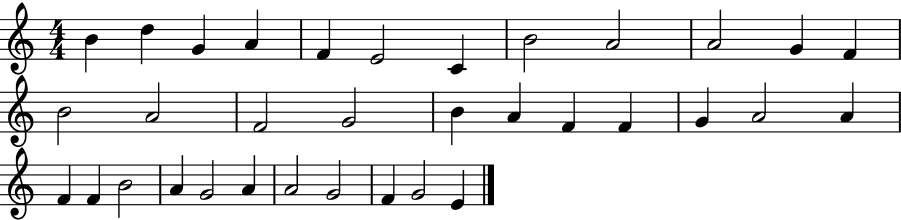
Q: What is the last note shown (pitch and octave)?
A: E4